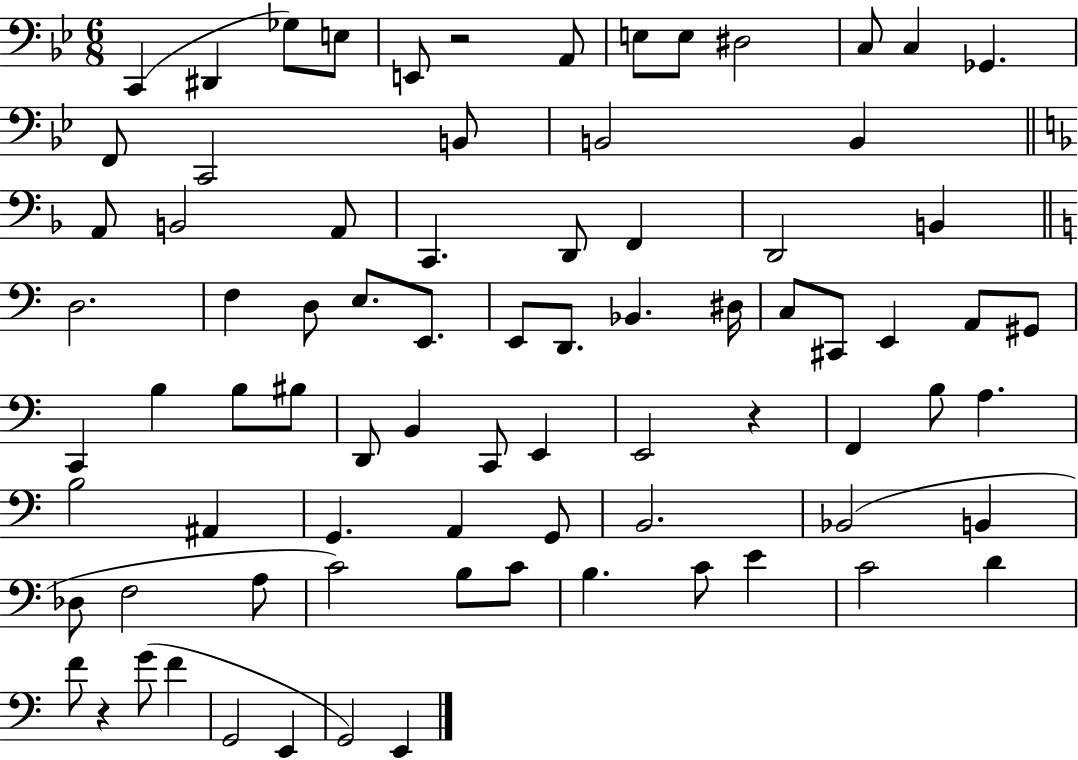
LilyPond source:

{
  \clef bass
  \numericTimeSignature
  \time 6/8
  \key bes \major
  c,4( dis,4 ges8) e8 | e,8 r2 a,8 | e8 e8 dis2 | c8 c4 ges,4. | \break f,8 c,2 b,8 | b,2 b,4 | \bar "||" \break \key f \major a,8 b,2 a,8 | c,4. d,8 f,4 | d,2 b,4 | \bar "||" \break \key a \minor d2. | f4 d8 e8. e,8. | e,8 d,8. bes,4. dis16 | c8 cis,8 e,4 a,8 gis,8 | \break c,4 b4 b8 bis8 | d,8 b,4 c,8 e,4 | e,2 r4 | f,4 b8 a4. | \break b2 ais,4 | g,4. a,4 g,8 | b,2. | bes,2( b,4 | \break des8 f2 a8 | c'2) b8 c'8 | b4. c'8 e'4 | c'2 d'4 | \break f'8 r4 g'8( f'4 | g,2 e,4 | g,2) e,4 | \bar "|."
}